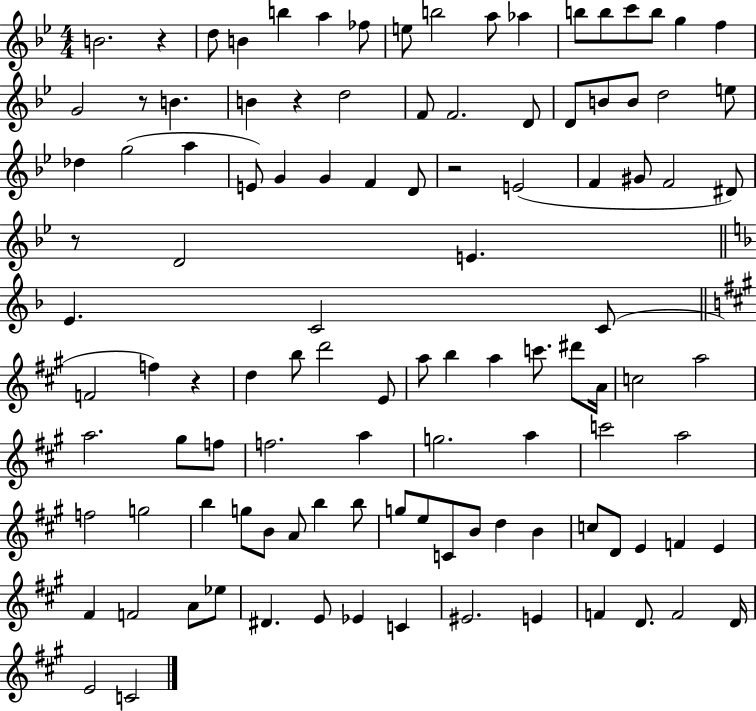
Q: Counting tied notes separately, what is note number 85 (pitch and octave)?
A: D4